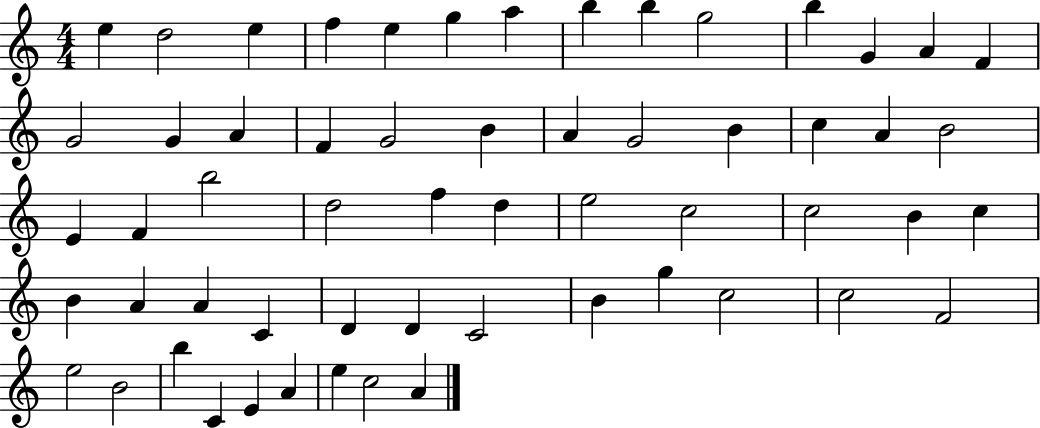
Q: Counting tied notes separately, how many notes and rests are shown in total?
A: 58